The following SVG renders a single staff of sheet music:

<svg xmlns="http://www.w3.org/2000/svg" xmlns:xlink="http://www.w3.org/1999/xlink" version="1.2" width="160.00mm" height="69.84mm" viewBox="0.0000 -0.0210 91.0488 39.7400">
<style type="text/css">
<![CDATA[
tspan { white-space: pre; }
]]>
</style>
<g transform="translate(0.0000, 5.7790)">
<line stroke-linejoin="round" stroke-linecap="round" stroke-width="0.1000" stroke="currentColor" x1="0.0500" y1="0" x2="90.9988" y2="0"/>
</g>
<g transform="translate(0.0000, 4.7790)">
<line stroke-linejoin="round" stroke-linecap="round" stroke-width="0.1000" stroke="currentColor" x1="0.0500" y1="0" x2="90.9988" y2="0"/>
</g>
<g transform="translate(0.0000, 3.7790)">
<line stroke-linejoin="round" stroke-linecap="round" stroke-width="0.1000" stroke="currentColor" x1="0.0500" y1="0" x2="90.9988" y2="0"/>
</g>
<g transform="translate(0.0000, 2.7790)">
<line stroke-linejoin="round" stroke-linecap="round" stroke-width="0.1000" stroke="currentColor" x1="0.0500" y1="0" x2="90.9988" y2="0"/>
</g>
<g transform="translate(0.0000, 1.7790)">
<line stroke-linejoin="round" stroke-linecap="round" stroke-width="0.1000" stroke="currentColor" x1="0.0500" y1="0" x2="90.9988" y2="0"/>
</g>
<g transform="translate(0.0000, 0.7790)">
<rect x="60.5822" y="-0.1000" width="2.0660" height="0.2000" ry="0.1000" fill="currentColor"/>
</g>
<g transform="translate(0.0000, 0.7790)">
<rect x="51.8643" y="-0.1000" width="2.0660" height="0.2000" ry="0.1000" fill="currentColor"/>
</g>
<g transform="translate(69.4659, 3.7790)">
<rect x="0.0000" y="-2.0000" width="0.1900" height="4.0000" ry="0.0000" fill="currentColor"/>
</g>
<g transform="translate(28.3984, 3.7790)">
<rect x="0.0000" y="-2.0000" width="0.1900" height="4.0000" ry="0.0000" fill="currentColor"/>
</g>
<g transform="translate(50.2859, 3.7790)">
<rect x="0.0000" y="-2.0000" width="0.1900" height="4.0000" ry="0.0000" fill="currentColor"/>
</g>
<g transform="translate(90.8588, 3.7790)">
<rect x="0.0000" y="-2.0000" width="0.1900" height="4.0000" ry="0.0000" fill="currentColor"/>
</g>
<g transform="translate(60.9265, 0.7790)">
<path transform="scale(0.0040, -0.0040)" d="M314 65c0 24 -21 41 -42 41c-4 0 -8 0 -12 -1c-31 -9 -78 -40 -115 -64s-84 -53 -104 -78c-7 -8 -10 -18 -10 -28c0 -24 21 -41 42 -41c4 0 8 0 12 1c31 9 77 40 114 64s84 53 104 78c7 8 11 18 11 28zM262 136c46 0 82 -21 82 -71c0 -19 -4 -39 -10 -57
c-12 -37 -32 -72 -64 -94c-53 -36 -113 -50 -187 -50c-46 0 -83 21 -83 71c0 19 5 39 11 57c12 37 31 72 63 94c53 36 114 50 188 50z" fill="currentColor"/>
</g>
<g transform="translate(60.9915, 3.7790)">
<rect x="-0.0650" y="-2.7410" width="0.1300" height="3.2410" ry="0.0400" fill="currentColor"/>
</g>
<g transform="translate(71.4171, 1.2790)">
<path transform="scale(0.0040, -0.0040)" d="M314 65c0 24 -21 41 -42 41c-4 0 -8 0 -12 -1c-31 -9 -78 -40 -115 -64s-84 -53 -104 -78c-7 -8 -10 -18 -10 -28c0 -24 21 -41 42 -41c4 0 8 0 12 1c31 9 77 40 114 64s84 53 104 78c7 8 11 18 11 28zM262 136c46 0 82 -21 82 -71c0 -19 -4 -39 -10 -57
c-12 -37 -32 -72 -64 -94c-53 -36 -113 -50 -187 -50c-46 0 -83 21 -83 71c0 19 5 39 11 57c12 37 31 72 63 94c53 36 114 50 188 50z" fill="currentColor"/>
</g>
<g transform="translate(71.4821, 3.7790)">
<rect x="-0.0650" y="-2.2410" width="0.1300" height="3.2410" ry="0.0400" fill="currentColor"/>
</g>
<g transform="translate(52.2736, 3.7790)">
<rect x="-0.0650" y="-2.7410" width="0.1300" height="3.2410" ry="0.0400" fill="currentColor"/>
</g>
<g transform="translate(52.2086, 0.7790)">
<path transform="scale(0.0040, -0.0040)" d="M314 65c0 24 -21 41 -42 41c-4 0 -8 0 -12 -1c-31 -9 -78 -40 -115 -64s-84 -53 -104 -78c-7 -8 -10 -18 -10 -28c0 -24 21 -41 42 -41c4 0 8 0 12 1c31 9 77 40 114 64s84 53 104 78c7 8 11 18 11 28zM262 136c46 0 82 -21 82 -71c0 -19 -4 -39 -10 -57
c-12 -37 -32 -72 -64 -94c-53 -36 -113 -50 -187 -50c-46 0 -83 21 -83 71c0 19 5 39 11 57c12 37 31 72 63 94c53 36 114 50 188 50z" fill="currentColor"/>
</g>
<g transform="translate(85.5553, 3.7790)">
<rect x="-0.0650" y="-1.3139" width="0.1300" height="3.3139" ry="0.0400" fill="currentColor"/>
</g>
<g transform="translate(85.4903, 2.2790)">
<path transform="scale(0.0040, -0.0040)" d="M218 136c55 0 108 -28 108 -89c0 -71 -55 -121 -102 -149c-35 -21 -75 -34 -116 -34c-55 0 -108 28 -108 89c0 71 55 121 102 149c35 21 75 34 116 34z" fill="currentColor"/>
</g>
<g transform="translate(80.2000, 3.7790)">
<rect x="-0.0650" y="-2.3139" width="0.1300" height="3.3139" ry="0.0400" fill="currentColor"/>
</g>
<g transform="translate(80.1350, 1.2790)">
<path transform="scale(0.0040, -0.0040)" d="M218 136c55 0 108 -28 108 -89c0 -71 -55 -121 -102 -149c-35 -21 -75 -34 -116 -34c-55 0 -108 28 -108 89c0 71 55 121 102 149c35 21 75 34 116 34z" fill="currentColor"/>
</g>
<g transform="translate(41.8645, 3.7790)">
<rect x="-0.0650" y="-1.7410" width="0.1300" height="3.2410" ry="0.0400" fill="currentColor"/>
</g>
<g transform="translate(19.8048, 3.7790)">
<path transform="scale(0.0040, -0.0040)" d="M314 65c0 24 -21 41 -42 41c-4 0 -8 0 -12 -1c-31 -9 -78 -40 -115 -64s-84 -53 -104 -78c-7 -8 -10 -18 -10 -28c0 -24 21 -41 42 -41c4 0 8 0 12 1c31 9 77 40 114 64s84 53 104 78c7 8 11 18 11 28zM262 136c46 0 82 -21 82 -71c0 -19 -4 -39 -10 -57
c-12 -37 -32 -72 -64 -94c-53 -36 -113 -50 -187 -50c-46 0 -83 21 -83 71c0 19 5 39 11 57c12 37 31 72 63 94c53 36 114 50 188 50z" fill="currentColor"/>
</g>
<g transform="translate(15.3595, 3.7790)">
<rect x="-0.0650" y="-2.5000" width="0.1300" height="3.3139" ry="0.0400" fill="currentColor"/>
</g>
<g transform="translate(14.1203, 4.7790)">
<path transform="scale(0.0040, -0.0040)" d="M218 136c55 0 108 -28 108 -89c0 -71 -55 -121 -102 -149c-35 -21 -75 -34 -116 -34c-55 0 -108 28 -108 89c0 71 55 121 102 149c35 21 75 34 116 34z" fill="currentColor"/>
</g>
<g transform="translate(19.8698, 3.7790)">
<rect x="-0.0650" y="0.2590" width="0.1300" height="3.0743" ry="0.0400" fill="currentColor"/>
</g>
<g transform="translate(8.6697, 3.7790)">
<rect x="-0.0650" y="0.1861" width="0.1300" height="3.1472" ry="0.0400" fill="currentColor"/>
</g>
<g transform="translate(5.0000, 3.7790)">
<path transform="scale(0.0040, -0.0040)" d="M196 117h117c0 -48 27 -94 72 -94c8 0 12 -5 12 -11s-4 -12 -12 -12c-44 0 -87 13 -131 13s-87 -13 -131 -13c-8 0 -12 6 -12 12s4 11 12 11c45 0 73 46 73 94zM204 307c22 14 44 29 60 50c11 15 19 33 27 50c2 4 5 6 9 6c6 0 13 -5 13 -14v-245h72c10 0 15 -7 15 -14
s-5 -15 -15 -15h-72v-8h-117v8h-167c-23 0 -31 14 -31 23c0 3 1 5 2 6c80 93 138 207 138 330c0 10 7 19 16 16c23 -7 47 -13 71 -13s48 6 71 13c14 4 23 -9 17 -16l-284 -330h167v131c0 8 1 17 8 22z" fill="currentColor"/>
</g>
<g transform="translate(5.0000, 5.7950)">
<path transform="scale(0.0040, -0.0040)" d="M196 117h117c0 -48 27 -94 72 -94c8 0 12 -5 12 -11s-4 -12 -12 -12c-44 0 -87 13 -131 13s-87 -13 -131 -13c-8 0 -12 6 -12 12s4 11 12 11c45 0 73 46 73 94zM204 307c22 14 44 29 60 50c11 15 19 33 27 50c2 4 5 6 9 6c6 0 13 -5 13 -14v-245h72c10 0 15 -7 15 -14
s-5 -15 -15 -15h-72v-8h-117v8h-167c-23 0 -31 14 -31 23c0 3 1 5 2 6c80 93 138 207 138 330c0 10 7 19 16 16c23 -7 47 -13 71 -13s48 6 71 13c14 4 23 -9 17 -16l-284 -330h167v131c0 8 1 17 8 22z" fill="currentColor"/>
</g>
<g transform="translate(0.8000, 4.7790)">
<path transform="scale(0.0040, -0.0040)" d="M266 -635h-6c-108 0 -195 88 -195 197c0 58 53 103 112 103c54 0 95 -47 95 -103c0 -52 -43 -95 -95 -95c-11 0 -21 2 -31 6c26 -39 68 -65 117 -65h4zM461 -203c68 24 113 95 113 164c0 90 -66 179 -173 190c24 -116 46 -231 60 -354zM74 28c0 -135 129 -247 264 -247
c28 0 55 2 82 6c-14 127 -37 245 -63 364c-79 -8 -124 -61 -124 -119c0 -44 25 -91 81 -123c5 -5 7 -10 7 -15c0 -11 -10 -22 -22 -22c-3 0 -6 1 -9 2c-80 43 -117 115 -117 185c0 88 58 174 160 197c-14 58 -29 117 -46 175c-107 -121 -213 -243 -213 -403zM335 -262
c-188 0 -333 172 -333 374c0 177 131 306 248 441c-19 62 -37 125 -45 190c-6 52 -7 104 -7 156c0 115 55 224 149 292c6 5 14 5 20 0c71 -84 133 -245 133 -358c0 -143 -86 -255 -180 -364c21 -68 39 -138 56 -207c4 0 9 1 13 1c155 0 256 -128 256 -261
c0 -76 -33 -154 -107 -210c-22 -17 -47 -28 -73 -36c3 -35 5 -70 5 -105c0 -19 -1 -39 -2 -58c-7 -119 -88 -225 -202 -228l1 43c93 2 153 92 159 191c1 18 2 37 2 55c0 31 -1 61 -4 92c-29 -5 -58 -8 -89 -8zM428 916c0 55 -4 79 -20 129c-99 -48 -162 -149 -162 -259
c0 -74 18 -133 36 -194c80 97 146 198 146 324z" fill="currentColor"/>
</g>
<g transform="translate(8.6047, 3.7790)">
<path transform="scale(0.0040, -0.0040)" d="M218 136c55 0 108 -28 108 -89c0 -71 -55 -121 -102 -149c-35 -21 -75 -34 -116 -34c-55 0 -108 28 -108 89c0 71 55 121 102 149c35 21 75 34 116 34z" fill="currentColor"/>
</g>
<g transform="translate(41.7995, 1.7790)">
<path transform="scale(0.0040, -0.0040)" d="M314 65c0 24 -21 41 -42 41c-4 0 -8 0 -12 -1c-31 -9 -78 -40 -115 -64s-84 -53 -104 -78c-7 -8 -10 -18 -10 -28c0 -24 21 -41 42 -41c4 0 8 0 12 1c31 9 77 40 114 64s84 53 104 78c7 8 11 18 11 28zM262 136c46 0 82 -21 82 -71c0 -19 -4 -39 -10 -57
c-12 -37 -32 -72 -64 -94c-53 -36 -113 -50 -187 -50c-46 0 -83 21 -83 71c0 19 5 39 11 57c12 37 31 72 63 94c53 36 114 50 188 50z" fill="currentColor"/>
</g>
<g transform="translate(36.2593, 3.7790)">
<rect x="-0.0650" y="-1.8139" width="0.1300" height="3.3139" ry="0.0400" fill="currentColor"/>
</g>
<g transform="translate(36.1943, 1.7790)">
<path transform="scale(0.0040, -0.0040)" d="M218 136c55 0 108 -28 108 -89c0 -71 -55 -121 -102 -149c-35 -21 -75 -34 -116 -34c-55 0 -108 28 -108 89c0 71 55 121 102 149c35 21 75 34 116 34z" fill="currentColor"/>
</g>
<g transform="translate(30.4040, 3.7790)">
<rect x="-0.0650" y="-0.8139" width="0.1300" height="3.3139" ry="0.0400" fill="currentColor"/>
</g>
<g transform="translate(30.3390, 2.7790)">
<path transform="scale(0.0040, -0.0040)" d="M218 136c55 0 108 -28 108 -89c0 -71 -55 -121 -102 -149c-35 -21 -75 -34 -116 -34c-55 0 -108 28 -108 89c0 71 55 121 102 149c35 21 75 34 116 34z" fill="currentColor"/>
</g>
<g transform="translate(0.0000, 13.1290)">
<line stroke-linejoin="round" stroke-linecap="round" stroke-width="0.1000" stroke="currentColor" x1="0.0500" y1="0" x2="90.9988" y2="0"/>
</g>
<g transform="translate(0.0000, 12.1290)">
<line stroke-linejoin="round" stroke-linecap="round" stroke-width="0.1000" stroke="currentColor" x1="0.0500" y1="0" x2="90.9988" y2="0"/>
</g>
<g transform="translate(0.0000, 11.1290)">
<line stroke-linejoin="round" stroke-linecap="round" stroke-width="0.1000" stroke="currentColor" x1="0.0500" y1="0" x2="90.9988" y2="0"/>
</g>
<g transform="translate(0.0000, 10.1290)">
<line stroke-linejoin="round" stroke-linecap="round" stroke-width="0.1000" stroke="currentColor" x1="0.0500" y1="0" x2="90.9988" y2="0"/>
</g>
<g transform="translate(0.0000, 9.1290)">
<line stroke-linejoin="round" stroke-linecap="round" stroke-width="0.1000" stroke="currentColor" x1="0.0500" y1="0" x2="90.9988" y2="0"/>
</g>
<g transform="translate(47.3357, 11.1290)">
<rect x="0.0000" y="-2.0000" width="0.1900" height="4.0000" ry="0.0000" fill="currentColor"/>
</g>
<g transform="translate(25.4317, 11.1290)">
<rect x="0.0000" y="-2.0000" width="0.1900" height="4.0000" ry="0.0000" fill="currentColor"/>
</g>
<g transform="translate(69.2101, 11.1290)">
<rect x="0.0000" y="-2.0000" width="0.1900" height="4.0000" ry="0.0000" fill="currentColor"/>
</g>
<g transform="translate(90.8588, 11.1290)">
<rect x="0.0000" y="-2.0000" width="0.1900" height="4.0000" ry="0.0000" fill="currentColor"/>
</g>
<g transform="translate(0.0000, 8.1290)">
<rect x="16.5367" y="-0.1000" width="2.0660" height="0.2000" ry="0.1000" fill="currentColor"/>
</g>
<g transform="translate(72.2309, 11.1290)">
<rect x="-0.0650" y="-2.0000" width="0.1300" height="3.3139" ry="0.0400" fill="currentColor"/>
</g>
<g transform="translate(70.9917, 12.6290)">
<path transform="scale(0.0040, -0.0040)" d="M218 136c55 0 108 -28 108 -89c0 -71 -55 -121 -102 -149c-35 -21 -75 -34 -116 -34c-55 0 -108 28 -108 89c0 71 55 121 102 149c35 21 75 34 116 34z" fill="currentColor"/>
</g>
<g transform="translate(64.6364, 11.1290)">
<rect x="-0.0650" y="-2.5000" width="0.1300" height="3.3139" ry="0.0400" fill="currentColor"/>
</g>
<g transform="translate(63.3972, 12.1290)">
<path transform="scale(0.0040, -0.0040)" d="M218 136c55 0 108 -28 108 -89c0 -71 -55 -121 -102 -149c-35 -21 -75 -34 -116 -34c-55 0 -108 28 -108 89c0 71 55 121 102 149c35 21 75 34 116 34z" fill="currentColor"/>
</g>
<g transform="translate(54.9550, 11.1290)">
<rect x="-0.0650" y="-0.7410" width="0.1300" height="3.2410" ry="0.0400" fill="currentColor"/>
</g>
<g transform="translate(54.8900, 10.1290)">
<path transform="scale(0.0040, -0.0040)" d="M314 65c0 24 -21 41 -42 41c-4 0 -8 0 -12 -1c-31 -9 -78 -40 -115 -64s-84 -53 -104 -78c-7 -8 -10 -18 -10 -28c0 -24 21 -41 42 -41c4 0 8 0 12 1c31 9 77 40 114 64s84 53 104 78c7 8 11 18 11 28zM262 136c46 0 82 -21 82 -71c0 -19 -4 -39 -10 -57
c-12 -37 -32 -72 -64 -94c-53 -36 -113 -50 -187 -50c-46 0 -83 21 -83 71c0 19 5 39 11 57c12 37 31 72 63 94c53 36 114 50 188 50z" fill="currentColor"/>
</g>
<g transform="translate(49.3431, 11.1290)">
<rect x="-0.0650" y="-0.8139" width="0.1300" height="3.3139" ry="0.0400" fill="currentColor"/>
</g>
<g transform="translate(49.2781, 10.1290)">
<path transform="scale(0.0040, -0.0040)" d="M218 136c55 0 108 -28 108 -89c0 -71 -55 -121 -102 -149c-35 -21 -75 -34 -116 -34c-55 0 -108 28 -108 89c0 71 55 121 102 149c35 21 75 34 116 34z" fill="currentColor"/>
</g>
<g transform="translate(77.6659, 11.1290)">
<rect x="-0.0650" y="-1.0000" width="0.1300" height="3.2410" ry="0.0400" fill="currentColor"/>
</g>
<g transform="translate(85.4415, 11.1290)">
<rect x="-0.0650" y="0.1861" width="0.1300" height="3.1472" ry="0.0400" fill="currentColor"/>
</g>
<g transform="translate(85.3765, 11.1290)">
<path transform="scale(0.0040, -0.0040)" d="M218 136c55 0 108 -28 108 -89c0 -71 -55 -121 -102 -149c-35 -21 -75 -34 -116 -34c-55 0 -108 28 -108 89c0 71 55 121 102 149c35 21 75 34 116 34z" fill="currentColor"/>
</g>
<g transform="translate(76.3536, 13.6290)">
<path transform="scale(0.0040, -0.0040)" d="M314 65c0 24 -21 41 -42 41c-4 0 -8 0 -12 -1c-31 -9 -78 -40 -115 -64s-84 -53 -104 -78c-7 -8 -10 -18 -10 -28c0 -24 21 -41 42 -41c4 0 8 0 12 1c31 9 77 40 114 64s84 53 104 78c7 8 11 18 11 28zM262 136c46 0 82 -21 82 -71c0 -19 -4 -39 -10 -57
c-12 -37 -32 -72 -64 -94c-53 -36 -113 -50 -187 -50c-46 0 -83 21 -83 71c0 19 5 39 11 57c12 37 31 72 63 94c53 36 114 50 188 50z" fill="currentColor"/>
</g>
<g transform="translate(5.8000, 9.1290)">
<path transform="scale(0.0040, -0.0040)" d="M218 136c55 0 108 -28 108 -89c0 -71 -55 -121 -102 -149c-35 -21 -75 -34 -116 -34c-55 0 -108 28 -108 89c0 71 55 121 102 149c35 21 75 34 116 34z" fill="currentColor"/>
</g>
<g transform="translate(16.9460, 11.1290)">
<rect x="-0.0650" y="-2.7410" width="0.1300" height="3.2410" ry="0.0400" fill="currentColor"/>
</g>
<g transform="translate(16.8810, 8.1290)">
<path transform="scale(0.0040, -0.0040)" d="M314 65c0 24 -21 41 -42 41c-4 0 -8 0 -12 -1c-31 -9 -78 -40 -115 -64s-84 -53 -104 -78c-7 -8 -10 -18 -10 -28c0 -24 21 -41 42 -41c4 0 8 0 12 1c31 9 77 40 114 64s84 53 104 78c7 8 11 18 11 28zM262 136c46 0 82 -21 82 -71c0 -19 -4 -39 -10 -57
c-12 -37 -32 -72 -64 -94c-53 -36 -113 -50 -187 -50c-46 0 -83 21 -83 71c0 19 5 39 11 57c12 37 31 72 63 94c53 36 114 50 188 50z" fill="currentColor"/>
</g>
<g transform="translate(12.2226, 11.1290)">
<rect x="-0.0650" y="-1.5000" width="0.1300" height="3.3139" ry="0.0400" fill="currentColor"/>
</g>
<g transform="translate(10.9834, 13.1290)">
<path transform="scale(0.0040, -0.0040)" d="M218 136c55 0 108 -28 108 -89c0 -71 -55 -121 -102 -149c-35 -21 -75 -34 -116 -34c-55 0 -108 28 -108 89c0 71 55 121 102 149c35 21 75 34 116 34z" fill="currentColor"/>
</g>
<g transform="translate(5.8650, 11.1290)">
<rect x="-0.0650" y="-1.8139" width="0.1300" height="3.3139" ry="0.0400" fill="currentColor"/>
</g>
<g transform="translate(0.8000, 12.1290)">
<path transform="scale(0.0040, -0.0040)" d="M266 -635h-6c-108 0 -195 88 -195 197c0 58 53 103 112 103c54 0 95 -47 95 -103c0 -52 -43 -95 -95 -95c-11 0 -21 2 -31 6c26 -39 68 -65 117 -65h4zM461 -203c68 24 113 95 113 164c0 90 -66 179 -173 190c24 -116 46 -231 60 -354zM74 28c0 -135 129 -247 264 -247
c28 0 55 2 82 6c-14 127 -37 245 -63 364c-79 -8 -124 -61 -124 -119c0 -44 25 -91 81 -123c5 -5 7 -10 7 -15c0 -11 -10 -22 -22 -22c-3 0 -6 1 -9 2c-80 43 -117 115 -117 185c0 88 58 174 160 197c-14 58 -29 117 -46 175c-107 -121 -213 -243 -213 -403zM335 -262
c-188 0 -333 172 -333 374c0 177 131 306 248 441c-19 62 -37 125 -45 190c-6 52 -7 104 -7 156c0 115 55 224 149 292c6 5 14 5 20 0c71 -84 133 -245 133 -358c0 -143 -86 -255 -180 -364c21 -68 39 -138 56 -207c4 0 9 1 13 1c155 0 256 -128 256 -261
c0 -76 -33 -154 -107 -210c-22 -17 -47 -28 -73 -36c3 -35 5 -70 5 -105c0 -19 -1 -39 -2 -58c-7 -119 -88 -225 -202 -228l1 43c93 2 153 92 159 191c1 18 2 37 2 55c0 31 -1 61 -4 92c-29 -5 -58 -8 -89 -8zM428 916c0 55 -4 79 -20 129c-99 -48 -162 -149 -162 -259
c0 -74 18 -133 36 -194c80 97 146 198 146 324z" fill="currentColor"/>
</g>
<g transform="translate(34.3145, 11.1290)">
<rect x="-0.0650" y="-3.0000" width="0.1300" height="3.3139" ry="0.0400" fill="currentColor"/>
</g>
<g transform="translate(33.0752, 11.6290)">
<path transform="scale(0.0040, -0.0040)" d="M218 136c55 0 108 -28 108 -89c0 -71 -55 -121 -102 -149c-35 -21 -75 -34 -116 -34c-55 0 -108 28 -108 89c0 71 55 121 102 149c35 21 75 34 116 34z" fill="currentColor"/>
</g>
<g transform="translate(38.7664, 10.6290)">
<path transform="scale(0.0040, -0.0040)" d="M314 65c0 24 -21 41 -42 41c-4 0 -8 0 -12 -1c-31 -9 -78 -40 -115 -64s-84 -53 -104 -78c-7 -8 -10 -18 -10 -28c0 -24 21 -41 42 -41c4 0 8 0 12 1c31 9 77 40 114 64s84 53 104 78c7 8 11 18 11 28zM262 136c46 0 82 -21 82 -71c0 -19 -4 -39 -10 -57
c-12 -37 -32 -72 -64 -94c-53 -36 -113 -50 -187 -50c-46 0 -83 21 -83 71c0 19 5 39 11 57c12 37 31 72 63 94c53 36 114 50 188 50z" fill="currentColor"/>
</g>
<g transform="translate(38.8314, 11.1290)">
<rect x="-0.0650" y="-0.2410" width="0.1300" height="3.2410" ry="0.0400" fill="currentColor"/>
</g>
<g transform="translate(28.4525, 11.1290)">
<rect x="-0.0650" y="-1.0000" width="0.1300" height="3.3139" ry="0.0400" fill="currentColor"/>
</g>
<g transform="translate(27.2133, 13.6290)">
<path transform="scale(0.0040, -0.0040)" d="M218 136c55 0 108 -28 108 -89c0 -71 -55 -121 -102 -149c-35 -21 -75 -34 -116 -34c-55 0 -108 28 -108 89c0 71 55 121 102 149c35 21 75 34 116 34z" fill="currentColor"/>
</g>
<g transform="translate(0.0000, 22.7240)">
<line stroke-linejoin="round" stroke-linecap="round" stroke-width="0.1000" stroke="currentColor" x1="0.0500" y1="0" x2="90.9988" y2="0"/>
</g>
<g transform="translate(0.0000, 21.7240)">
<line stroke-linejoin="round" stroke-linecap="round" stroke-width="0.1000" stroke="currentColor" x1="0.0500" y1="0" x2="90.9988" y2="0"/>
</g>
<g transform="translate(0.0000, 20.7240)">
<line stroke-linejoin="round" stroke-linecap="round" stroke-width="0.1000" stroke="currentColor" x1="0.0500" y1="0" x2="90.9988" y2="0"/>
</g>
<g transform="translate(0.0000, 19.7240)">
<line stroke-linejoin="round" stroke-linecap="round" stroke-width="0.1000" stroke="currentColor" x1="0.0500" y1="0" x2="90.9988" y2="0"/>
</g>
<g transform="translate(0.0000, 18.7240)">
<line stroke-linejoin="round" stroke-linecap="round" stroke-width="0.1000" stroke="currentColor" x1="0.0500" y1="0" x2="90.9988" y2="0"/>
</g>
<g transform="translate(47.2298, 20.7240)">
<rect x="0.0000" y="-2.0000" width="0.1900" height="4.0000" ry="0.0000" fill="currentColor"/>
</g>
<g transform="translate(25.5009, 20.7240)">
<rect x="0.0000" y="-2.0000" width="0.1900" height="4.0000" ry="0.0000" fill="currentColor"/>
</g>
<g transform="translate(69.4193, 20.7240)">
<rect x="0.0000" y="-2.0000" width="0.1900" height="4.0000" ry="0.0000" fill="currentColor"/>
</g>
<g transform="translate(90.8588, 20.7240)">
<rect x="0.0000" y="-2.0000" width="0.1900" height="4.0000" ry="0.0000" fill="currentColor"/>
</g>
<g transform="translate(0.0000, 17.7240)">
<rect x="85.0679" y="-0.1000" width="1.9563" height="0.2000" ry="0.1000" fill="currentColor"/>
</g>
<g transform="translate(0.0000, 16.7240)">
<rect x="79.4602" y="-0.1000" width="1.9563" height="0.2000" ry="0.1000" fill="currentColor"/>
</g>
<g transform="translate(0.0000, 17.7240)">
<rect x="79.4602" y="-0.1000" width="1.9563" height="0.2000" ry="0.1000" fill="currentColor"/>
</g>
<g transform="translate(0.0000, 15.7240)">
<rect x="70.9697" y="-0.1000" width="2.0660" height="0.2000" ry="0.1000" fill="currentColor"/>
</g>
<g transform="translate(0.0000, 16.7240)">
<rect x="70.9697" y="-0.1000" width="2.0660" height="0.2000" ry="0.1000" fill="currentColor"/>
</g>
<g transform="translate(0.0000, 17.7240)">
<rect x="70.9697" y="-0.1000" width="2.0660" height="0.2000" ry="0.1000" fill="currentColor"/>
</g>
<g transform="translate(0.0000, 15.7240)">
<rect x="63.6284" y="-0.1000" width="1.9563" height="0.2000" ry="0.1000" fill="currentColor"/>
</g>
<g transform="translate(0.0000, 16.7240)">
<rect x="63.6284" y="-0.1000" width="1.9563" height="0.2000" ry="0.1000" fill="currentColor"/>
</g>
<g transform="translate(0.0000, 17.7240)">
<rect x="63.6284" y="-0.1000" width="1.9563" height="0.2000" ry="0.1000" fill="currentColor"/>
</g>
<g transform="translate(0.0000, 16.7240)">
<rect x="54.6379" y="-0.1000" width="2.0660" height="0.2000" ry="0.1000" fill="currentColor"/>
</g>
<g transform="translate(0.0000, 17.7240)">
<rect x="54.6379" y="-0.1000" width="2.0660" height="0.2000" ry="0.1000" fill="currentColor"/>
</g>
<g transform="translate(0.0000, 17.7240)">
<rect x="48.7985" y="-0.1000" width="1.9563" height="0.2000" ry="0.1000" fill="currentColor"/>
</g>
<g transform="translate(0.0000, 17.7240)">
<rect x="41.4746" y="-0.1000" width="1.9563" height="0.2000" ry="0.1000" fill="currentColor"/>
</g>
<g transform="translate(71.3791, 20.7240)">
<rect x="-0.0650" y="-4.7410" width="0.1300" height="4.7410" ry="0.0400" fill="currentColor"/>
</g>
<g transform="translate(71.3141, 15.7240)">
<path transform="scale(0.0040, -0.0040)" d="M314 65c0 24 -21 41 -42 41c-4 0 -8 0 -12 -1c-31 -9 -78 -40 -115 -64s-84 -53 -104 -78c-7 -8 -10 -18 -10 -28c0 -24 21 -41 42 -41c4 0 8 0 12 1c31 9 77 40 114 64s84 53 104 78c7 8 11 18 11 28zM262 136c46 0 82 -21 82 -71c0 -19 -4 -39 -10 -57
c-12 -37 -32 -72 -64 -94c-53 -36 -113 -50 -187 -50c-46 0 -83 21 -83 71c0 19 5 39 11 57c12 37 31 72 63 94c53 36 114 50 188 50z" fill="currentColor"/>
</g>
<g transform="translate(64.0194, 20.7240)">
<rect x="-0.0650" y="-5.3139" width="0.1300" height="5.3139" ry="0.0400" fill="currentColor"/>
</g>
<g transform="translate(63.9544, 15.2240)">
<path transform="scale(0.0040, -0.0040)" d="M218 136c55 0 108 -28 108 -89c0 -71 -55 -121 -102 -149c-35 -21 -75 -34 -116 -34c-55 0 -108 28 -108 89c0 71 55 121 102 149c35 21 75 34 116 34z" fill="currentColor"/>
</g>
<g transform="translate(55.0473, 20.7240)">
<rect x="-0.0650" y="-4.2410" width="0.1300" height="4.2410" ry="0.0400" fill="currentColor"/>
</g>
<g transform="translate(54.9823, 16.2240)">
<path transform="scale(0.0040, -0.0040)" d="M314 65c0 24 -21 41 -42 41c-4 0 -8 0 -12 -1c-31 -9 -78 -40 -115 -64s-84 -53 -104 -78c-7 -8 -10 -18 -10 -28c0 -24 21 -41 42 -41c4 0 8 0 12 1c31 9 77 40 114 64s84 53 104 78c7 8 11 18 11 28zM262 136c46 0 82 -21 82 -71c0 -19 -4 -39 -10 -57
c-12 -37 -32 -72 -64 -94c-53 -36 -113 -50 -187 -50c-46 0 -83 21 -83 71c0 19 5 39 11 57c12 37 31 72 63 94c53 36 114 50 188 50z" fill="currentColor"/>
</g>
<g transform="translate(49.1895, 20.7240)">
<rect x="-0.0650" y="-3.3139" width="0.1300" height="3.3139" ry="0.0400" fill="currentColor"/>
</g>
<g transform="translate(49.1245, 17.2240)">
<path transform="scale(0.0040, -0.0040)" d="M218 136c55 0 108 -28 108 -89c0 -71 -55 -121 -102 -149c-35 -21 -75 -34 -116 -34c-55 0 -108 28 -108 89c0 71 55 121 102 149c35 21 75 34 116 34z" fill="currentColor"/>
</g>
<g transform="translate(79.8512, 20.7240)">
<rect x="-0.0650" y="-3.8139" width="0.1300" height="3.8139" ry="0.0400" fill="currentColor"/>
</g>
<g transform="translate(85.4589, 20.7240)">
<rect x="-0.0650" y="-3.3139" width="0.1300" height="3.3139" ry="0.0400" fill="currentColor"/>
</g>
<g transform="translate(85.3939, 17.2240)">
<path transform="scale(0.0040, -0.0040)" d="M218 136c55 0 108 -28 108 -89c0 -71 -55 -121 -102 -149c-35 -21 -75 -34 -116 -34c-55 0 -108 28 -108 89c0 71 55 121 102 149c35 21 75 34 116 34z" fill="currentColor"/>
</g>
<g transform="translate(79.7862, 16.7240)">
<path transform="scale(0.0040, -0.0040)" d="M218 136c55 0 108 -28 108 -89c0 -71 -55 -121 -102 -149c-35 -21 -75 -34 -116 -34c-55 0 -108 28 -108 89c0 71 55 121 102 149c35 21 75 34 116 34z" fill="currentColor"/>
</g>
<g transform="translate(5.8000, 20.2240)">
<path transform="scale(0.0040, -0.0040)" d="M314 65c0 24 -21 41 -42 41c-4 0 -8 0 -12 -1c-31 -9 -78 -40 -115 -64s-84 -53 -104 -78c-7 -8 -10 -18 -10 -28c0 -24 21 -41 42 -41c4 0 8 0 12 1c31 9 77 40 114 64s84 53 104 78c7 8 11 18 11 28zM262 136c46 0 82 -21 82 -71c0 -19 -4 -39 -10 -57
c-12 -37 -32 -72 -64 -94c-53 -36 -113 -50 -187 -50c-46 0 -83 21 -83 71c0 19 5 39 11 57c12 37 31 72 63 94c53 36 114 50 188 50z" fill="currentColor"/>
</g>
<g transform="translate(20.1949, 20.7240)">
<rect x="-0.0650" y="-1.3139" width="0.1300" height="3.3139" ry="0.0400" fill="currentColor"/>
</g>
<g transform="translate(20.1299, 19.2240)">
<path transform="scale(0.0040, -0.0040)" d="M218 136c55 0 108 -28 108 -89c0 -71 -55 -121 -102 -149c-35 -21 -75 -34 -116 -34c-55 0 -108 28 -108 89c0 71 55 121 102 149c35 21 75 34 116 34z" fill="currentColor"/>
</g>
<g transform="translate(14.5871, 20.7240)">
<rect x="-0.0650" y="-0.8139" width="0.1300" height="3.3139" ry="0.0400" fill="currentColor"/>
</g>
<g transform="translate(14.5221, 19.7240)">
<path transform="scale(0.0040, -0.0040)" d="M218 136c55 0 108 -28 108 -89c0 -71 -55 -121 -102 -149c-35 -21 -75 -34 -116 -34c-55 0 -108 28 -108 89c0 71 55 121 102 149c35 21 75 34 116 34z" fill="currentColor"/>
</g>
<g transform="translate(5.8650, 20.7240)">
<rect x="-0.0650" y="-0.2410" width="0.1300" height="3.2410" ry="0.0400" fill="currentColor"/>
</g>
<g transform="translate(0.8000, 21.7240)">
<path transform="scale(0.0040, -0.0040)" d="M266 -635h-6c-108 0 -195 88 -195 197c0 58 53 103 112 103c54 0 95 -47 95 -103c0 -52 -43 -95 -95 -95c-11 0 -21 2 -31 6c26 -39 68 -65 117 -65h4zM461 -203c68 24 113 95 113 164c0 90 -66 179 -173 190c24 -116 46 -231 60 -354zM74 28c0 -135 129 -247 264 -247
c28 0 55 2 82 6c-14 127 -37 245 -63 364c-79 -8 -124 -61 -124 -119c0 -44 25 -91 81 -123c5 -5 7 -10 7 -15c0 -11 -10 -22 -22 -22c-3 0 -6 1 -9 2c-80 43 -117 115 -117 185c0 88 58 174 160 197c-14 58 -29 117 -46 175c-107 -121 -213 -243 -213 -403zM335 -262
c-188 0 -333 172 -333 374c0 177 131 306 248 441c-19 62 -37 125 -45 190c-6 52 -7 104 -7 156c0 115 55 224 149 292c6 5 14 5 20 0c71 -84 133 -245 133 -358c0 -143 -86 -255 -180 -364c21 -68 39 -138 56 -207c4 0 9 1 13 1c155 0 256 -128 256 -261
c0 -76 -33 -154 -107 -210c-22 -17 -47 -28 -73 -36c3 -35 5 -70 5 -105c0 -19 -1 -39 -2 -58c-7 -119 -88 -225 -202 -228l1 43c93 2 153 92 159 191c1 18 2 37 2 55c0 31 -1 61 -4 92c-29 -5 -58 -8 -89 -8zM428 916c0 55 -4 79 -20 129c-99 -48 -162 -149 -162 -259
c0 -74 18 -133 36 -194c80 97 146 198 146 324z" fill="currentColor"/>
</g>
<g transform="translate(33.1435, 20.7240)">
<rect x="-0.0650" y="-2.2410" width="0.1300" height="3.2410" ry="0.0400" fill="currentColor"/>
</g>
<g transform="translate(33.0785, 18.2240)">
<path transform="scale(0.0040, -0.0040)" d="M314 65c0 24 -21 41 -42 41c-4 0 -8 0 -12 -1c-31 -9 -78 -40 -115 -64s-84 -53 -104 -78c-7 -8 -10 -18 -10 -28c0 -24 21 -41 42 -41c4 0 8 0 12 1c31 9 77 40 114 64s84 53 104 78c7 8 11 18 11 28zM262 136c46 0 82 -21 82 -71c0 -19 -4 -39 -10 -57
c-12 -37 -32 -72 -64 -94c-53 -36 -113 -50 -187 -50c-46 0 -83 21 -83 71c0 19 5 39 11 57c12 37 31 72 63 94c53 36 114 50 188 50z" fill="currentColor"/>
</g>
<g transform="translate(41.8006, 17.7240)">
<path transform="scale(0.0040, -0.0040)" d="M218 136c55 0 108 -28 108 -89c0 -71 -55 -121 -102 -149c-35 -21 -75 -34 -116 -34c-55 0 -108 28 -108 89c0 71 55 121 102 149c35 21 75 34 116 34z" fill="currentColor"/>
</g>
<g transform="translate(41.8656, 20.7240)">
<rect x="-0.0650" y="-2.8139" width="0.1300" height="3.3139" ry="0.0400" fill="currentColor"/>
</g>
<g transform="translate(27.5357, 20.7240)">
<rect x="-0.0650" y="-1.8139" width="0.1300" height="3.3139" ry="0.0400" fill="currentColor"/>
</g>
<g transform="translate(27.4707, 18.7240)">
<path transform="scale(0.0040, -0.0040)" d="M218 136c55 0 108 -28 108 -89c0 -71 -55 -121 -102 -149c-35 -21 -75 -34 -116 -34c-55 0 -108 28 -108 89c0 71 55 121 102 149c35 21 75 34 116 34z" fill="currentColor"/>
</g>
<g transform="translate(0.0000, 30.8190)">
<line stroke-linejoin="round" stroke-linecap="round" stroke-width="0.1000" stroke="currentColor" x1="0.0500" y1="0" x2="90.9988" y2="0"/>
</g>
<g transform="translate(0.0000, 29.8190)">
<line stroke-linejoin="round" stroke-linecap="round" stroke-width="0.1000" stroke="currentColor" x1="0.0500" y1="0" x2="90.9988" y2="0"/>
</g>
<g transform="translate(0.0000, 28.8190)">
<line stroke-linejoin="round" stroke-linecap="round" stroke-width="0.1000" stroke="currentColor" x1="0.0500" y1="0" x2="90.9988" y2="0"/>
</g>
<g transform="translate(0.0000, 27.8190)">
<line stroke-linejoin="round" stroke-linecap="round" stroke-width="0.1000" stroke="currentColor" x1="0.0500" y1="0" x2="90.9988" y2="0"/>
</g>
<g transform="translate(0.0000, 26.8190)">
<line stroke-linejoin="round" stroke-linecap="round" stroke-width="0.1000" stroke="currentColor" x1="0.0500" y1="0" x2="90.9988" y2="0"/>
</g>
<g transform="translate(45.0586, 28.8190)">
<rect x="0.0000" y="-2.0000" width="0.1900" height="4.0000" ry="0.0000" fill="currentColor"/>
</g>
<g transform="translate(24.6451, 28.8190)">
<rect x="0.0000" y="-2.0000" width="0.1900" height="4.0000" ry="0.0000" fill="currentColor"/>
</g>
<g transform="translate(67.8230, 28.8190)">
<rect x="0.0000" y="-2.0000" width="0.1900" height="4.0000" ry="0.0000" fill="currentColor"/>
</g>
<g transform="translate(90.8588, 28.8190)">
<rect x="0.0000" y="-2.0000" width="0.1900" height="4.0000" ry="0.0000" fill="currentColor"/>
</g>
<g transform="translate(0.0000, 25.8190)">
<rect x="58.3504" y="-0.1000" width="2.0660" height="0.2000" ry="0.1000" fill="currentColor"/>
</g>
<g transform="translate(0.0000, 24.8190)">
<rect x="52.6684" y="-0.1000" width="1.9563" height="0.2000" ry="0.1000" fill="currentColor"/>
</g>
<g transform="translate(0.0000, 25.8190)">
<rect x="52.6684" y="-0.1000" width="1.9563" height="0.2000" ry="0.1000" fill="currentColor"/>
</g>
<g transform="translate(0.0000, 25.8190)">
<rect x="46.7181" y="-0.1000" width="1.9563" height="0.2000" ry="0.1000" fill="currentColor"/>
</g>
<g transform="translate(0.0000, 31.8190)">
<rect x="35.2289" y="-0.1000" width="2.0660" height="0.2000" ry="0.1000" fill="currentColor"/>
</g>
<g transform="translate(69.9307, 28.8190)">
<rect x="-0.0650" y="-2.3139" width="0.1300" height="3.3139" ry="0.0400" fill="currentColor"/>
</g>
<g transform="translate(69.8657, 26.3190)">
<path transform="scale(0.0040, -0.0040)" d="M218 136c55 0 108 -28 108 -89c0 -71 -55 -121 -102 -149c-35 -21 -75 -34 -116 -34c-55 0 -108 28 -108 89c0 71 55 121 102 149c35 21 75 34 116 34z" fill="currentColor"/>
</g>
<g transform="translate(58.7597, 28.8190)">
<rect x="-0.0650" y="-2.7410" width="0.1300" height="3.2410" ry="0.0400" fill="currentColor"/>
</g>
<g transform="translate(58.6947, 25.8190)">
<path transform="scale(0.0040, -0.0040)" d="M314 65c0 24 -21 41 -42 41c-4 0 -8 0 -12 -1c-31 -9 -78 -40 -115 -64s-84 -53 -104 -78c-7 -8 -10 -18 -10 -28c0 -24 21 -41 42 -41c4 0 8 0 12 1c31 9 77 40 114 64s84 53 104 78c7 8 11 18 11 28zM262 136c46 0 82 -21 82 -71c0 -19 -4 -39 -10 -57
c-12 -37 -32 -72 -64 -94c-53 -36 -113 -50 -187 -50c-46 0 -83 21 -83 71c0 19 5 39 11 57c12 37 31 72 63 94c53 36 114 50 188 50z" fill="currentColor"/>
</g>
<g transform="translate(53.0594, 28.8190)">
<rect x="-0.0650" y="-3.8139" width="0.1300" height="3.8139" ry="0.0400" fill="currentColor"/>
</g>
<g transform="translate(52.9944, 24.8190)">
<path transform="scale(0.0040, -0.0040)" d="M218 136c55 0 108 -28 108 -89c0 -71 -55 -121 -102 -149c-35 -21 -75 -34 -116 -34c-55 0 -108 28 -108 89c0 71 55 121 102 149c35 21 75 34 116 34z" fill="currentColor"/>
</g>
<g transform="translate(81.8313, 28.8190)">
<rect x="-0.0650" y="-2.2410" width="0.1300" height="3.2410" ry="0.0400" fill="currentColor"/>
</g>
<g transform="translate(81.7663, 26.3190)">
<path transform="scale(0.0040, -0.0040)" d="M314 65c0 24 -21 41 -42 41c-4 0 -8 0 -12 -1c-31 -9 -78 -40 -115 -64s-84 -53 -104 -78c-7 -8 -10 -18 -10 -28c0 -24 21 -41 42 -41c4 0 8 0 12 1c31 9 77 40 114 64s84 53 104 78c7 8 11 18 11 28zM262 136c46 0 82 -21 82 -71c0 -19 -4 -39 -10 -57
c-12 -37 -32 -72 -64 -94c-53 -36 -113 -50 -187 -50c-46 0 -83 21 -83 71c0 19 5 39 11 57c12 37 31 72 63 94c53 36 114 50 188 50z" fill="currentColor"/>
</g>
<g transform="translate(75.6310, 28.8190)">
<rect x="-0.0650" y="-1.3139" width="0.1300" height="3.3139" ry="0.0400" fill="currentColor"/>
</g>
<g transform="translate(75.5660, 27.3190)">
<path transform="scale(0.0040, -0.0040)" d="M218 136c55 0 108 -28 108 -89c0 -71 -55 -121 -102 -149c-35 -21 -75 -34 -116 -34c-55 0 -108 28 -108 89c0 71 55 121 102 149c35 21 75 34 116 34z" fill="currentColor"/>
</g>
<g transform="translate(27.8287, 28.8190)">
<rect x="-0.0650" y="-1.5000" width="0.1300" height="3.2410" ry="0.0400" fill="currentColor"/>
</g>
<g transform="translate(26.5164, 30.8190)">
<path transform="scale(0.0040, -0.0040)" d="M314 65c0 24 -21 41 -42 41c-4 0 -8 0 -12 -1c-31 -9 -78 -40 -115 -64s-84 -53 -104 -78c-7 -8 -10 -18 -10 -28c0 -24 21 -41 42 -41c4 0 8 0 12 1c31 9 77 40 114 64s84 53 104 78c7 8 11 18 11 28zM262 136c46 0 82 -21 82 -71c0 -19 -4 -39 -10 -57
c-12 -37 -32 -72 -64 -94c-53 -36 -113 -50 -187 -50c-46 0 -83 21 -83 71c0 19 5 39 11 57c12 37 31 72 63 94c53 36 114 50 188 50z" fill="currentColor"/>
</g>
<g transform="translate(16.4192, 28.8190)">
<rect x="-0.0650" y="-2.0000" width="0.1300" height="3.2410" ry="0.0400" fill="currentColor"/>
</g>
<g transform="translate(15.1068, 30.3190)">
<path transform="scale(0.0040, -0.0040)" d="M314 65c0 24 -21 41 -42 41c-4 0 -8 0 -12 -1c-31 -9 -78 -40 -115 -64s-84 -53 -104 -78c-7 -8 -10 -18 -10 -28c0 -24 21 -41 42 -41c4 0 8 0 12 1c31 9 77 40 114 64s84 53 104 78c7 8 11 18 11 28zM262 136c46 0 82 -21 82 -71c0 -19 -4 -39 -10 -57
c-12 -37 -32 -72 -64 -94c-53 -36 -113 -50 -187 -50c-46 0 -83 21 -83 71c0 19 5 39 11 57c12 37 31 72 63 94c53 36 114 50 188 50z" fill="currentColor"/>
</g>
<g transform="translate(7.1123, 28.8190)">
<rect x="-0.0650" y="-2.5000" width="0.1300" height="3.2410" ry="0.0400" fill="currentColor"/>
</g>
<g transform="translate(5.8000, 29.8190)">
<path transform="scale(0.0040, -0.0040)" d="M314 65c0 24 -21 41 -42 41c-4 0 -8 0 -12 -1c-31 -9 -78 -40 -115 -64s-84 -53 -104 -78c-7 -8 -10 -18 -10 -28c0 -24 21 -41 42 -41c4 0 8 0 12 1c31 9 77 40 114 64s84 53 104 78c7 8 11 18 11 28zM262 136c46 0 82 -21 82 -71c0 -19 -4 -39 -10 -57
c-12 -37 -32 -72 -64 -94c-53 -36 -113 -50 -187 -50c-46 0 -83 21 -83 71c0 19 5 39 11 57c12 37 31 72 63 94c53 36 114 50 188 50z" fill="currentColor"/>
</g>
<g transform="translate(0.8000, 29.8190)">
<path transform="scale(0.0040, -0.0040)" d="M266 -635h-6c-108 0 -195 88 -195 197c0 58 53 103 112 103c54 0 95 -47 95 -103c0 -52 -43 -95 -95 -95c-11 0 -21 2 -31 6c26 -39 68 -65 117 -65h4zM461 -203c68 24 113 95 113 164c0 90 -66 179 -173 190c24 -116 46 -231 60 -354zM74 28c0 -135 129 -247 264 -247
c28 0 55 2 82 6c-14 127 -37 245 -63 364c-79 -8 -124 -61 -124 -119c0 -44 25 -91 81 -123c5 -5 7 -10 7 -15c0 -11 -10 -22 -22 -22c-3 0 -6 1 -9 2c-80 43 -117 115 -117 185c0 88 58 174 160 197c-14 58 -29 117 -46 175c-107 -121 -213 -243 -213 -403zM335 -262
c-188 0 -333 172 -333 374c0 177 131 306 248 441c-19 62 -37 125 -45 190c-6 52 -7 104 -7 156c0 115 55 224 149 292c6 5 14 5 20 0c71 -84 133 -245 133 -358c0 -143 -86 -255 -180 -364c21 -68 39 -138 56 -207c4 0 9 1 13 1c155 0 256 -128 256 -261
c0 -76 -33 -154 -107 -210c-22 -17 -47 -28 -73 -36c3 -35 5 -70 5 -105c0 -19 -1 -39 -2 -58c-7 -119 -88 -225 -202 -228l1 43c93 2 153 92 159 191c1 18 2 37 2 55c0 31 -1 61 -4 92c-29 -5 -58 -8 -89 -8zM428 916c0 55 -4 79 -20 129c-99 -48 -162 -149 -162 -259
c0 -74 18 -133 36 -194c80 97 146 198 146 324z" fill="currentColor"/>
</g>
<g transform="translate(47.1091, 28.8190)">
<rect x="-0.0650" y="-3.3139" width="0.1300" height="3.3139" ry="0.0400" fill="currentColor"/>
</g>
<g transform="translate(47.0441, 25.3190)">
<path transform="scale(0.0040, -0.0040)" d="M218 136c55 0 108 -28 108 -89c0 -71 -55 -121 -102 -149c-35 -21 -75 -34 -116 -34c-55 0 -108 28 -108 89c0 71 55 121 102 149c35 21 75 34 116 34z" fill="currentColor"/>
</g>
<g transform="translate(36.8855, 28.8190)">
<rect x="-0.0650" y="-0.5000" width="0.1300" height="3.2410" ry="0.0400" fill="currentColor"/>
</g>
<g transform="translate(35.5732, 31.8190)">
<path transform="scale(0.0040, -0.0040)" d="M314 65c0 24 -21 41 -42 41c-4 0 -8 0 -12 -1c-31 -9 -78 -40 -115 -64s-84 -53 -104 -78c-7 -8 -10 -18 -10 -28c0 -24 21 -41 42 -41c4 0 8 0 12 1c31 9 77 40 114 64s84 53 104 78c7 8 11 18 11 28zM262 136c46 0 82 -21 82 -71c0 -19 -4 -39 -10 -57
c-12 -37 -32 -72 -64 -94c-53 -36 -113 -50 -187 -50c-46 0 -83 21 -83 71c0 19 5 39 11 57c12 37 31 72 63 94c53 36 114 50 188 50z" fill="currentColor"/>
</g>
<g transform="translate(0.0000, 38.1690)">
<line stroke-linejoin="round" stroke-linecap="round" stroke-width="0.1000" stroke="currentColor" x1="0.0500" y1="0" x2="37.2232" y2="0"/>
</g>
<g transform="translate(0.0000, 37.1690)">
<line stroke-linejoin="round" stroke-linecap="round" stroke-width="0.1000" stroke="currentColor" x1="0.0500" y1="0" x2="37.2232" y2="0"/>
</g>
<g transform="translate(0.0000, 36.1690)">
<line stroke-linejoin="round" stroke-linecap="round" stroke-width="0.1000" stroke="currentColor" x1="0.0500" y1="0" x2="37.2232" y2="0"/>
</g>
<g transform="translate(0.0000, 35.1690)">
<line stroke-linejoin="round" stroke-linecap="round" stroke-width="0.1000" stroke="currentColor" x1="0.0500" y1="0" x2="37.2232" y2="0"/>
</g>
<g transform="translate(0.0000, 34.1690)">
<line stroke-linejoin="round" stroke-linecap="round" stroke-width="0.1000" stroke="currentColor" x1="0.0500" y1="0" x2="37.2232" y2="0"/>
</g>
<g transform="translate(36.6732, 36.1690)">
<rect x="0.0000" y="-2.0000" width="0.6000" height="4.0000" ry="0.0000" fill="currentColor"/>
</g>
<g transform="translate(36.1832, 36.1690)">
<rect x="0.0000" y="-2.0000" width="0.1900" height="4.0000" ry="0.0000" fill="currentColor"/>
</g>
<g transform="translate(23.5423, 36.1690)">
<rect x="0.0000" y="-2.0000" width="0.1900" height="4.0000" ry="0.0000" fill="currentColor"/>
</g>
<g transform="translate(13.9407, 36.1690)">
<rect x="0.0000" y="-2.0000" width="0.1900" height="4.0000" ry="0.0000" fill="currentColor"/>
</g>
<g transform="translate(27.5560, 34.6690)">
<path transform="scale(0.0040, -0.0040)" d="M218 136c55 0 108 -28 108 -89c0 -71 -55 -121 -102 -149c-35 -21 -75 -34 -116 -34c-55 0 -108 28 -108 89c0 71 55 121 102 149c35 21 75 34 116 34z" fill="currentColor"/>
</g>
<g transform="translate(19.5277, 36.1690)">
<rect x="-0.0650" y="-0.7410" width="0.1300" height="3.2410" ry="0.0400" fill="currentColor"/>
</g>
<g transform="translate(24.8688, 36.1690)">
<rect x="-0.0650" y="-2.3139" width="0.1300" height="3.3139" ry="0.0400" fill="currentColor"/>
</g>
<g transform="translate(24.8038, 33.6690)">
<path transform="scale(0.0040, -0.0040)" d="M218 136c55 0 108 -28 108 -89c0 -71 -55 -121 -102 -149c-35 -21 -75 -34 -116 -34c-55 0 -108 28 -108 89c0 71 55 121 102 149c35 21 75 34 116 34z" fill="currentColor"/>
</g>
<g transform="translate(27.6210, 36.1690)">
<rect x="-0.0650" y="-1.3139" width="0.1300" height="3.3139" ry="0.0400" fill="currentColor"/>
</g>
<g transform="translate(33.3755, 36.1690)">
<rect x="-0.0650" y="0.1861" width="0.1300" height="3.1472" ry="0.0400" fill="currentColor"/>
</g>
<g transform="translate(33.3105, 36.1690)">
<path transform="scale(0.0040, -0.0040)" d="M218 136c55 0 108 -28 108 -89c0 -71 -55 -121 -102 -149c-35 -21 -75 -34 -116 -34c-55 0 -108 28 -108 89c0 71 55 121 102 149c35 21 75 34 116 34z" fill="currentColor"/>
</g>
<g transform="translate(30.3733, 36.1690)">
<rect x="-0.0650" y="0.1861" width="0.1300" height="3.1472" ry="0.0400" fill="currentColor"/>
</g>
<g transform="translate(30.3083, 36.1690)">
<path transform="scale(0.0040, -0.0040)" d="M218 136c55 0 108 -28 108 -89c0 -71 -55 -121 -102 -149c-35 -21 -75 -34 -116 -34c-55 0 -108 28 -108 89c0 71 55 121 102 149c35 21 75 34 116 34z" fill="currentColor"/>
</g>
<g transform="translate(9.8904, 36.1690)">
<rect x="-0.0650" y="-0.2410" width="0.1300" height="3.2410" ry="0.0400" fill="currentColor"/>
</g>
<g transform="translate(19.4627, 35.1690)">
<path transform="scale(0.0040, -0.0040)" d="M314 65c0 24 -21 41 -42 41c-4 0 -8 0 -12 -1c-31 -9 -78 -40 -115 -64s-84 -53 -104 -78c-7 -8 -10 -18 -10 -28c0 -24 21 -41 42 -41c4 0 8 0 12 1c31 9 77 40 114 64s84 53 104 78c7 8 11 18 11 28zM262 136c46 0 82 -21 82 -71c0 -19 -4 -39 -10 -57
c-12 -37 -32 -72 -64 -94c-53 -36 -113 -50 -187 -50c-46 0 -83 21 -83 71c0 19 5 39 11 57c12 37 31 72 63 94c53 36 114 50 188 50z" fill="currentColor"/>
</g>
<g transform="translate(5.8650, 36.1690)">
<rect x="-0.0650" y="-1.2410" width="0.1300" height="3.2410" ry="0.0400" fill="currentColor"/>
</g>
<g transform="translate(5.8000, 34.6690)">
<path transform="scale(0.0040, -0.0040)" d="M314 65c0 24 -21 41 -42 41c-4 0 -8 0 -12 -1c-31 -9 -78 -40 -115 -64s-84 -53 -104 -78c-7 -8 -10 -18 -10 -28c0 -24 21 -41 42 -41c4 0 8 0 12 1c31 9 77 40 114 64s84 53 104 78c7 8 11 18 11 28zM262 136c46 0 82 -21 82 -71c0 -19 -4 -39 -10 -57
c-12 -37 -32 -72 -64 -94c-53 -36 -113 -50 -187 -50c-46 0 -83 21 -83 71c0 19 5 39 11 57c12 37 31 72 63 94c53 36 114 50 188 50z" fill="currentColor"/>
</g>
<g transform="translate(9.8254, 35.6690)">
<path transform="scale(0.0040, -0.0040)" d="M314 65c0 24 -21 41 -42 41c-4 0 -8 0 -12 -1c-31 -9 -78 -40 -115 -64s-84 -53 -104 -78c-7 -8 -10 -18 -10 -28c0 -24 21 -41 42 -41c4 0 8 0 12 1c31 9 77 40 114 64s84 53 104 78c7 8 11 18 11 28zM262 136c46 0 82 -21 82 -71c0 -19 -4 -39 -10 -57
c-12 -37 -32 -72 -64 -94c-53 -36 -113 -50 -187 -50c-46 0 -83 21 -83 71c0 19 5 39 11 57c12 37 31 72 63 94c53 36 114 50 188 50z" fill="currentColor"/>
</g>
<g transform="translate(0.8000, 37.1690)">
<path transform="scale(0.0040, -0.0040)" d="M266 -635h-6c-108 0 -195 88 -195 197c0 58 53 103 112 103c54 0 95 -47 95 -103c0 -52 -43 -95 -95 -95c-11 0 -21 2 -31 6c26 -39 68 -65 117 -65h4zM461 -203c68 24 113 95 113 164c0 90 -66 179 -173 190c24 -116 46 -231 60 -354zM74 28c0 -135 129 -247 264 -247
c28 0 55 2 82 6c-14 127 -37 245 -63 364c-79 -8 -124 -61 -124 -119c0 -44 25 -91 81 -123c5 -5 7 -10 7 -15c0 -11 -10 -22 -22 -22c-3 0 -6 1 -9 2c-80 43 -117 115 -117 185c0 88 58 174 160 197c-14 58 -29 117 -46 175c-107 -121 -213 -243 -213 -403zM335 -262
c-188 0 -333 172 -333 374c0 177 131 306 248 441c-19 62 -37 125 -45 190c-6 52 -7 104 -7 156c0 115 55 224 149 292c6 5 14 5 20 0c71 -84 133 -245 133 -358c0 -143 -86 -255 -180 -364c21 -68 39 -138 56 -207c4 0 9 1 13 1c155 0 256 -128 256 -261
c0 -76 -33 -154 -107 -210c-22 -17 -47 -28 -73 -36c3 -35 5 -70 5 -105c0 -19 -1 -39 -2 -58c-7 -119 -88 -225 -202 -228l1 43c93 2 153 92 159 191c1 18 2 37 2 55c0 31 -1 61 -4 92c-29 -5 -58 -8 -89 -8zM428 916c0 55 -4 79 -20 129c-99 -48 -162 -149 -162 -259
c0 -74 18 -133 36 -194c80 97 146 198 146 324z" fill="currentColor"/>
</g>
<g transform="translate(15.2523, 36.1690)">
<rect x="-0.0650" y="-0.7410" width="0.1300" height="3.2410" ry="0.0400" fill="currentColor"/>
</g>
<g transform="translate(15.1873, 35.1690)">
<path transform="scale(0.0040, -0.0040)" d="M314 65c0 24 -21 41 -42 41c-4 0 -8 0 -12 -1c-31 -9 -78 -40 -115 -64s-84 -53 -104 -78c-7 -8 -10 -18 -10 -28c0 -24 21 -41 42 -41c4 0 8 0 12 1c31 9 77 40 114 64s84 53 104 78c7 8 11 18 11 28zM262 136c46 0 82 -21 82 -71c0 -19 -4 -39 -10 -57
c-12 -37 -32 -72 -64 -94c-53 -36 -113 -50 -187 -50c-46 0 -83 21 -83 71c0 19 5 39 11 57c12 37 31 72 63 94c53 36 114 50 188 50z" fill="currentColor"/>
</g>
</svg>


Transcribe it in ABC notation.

X:1
T:
M:4/4
L:1/8
K:C
B2 G2 B4 | d2 f2 f4 | a4 a4 | g4 g2 e2 |
f2 E2 a4 | D2 A2 c4 | d2 d4 G2 | F2 D4 B2 |
c4 d2 e2 | f2 g4 a2 | b2 d'4 f'2 | e'4 c'2 b2 |
G4 F4 | E4 C4 | b2 c'2 a4 | g2 e2 g4 |
e4 c4 | d4 d4 | g2 e2 B2 B2 |]